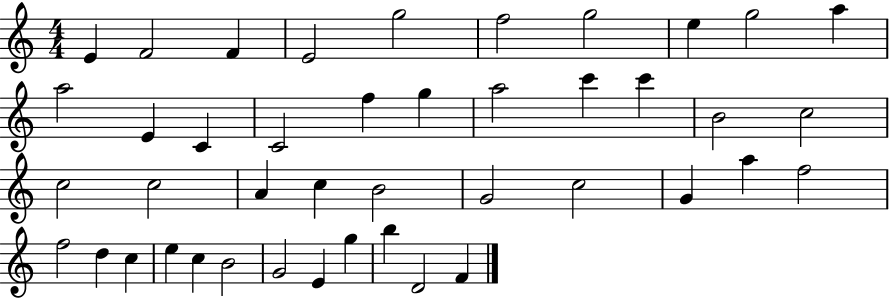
X:1
T:
M:4/4
L:1/8
K:C
E2 F4 F2 | E4 g4 | f4 g4 | e2 g4 a2 |
a4 E2 C2 | C4 f2 g2 | a4 c'2 c'2 | B4 c4 |
c4 c4 | A2 c2 B4 | G4 c4 | G2 a2 f4 |
f4 d2 c2 | e2 c2 B4 | G4 E2 g2 | b2 D4 F2 |]